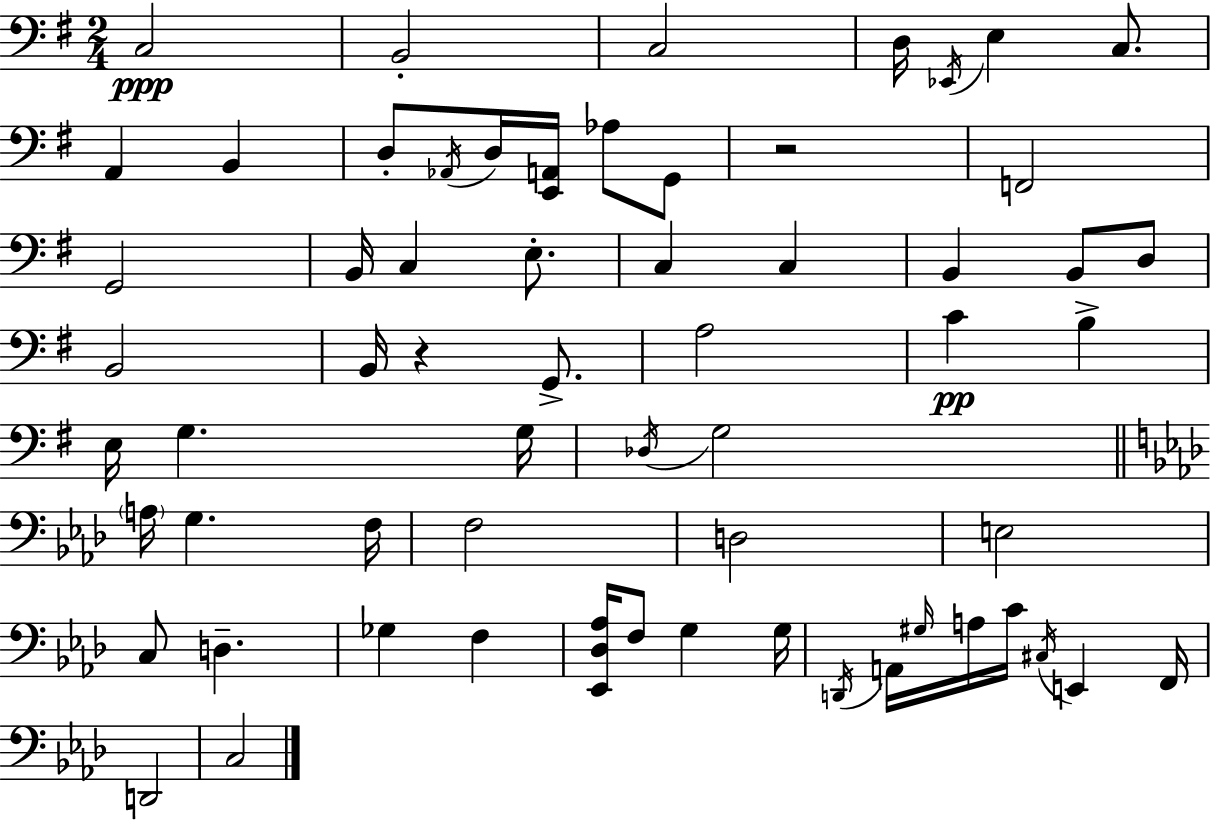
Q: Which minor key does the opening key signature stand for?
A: E minor